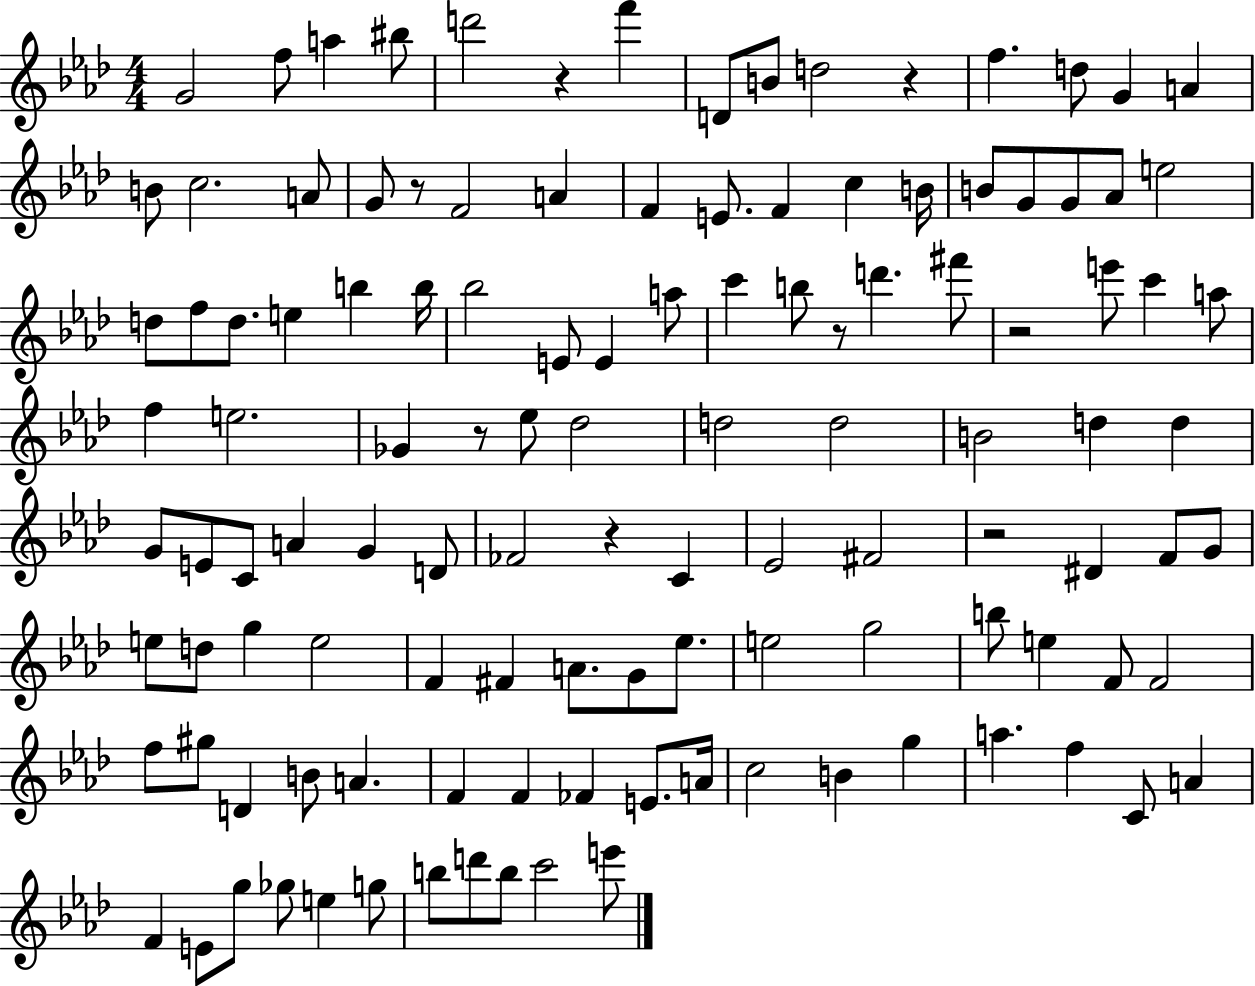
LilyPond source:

{
  \clef treble
  \numericTimeSignature
  \time 4/4
  \key aes \major
  g'2 f''8 a''4 bis''8 | d'''2 r4 f'''4 | d'8 b'8 d''2 r4 | f''4. d''8 g'4 a'4 | \break b'8 c''2. a'8 | g'8 r8 f'2 a'4 | f'4 e'8. f'4 c''4 b'16 | b'8 g'8 g'8 aes'8 e''2 | \break d''8 f''8 d''8. e''4 b''4 b''16 | bes''2 e'8 e'4 a''8 | c'''4 b''8 r8 d'''4. fis'''8 | r2 e'''8 c'''4 a''8 | \break f''4 e''2. | ges'4 r8 ees''8 des''2 | d''2 d''2 | b'2 d''4 d''4 | \break g'8 e'8 c'8 a'4 g'4 d'8 | fes'2 r4 c'4 | ees'2 fis'2 | r2 dis'4 f'8 g'8 | \break e''8 d''8 g''4 e''2 | f'4 fis'4 a'8. g'8 ees''8. | e''2 g''2 | b''8 e''4 f'8 f'2 | \break f''8 gis''8 d'4 b'8 a'4. | f'4 f'4 fes'4 e'8. a'16 | c''2 b'4 g''4 | a''4. f''4 c'8 a'4 | \break f'4 e'8 g''8 ges''8 e''4 g''8 | b''8 d'''8 b''8 c'''2 e'''8 | \bar "|."
}